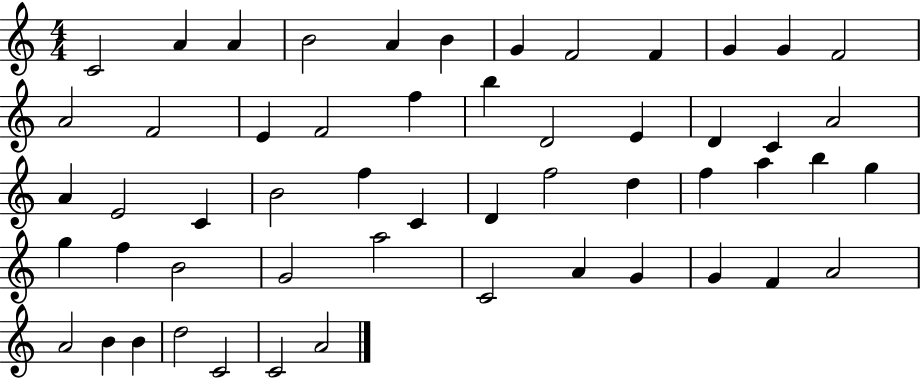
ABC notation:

X:1
T:
M:4/4
L:1/8
K:C
C4 A2 A2 | B4 A2 B2 | G2 F4 F2 | G2 G2 F4 |
A4 F4 | E2 F4 f2 | b2 D4 E2 | D2 C2 A4 |
A2 E4 C2 | B4 f2 C2 | D2 f4 d2 | f2 a2 b2 g2 |
g2 f2 B4 | G4 a4 | C4 A2 G2 | G2 F2 A4 |
A4 B2 B2 | d4 C4 | C4 A4 |]